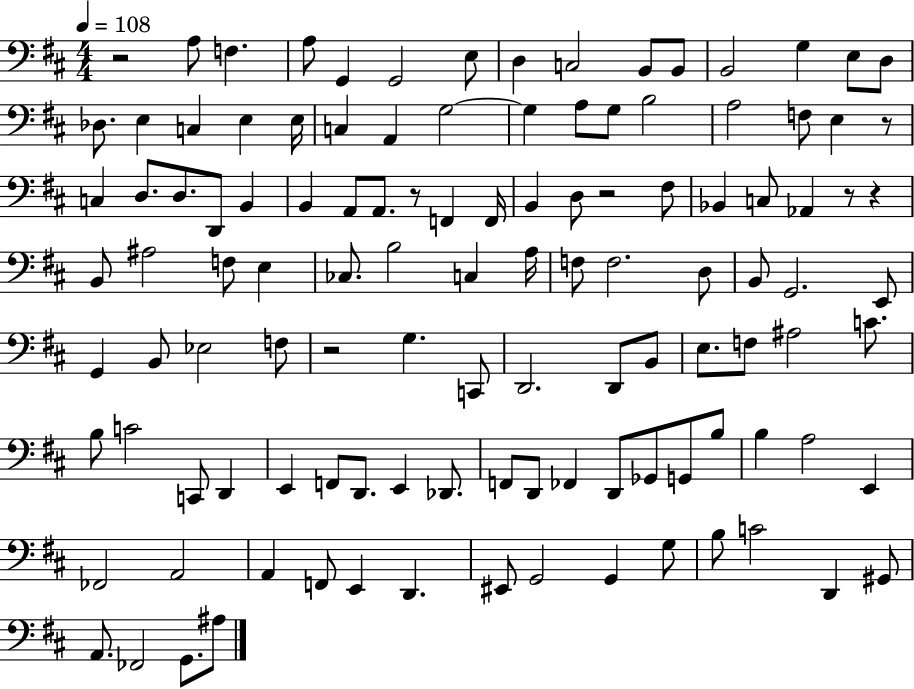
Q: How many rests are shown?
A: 7